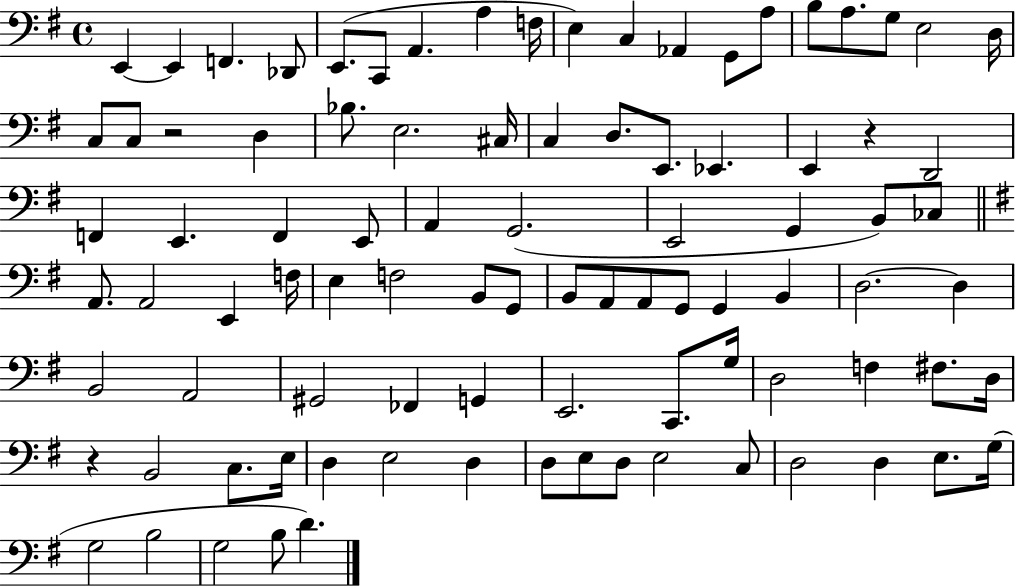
{
  \clef bass
  \time 4/4
  \defaultTimeSignature
  \key g \major
  e,4~ e,4 f,4. des,8 | e,8.( c,8 a,4. a4 f16 | e4) c4 aes,4 g,8 a8 | b8 a8. g8 e2 d16 | \break c8 c8 r2 d4 | bes8. e2. cis16 | c4 d8. e,8. ees,4. | e,4 r4 d,2 | \break f,4 e,4. f,4 e,8 | a,4 g,2.( | e,2 g,4 b,8) ces8 | \bar "||" \break \key g \major a,8. a,2 e,4 f16 | e4 f2 b,8 g,8 | b,8 a,8 a,8 g,8 g,4 b,4 | d2.~ d4 | \break b,2 a,2 | gis,2 fes,4 g,4 | e,2. c,8. g16 | d2 f4 fis8. d16 | \break r4 b,2 c8. e16 | d4 e2 d4 | d8 e8 d8 e2 c8 | d2 d4 e8. g16( | \break g2 b2 | g2 b8 d'4.) | \bar "|."
}